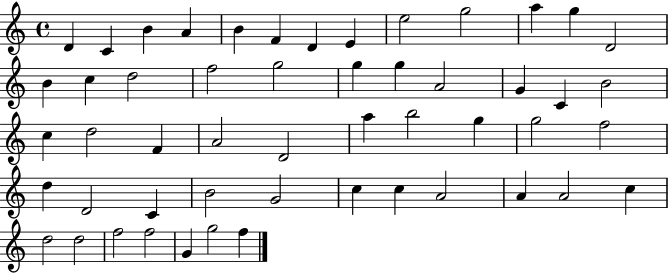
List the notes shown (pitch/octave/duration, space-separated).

D4/q C4/q B4/q A4/q B4/q F4/q D4/q E4/q E5/h G5/h A5/q G5/q D4/h B4/q C5/q D5/h F5/h G5/h G5/q G5/q A4/h G4/q C4/q B4/h C5/q D5/h F4/q A4/h D4/h A5/q B5/h G5/q G5/h F5/h D5/q D4/h C4/q B4/h G4/h C5/q C5/q A4/h A4/q A4/h C5/q D5/h D5/h F5/h F5/h G4/q G5/h F5/q